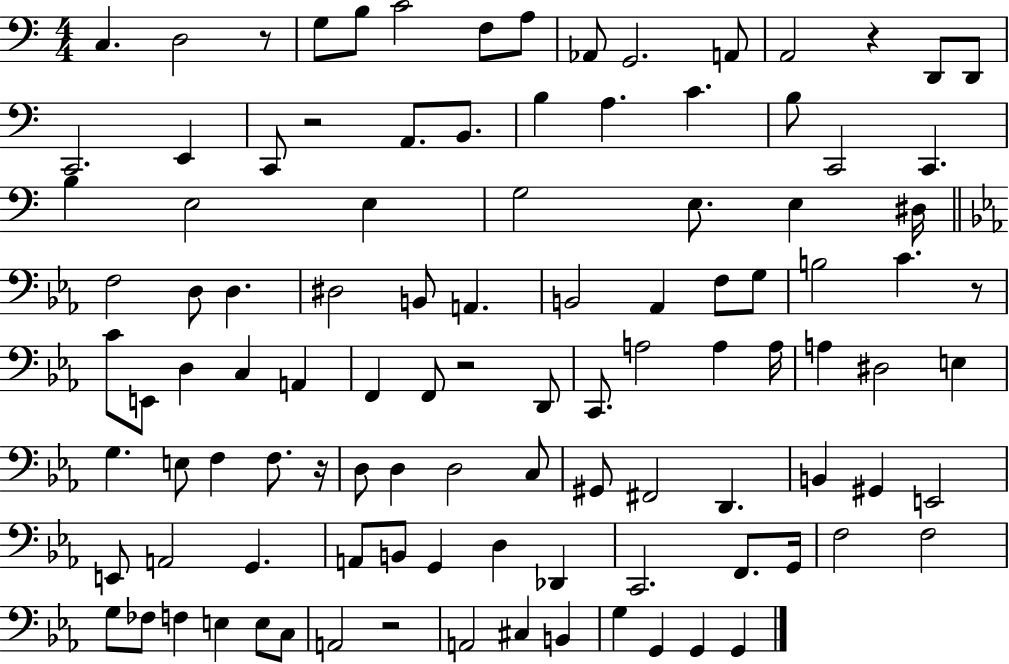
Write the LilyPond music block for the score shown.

{
  \clef bass
  \numericTimeSignature
  \time 4/4
  \key c \major
  c4. d2 r8 | g8 b8 c'2 f8 a8 | aes,8 g,2. a,8 | a,2 r4 d,8 d,8 | \break c,2. e,4 | c,8 r2 a,8. b,8. | b4 a4. c'4. | b8 c,2 c,4. | \break b4 e2 e4 | g2 e8. e4 dis16 | \bar "||" \break \key c \minor f2 d8 d4. | dis2 b,8 a,4. | b,2 aes,4 f8 g8 | b2 c'4. r8 | \break c'8 e,8 d4 c4 a,4 | f,4 f,8 r2 d,8 | c,8. a2 a4 a16 | a4 dis2 e4 | \break g4. e8 f4 f8. r16 | d8 d4 d2 c8 | gis,8 fis,2 d,4. | b,4 gis,4 e,2 | \break e,8 a,2 g,4. | a,8 b,8 g,4 d4 des,4 | c,2. f,8. g,16 | f2 f2 | \break g8 fes8 f4 e4 e8 c8 | a,2 r2 | a,2 cis4 b,4 | g4 g,4 g,4 g,4 | \break \bar "|."
}